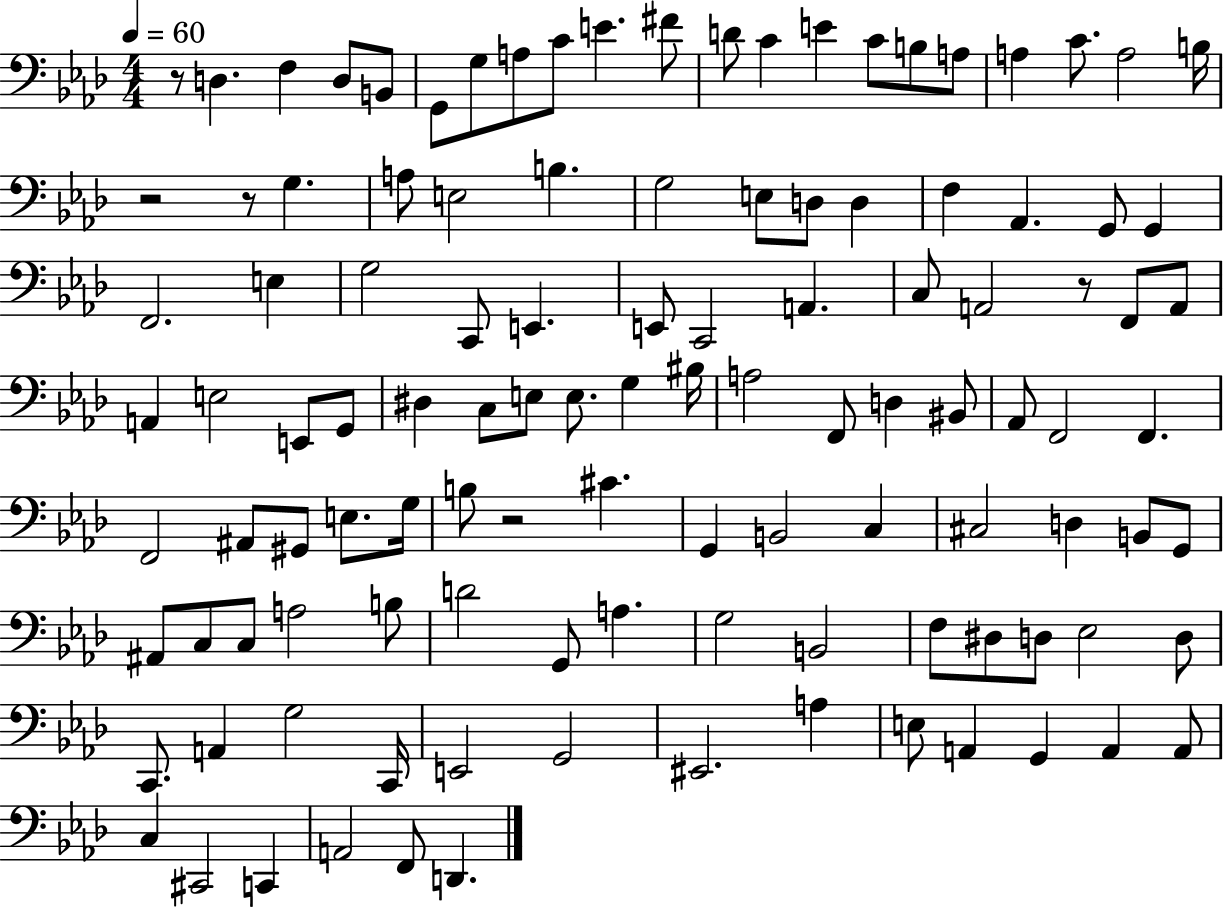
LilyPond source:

{
  \clef bass
  \numericTimeSignature
  \time 4/4
  \key aes \major
  \tempo 4 = 60
  r8 d4. f4 d8 b,8 | g,8 g8 a8 c'8 e'4. fis'8 | d'8 c'4 e'4 c'8 b8 a8 | a4 c'8. a2 b16 | \break r2 r8 g4. | a8 e2 b4. | g2 e8 d8 d4 | f4 aes,4. g,8 g,4 | \break f,2. e4 | g2 c,8 e,4. | e,8 c,2 a,4. | c8 a,2 r8 f,8 a,8 | \break a,4 e2 e,8 g,8 | dis4 c8 e8 e8. g4 bis16 | a2 f,8 d4 bis,8 | aes,8 f,2 f,4. | \break f,2 ais,8 gis,8 e8. g16 | b8 r2 cis'4. | g,4 b,2 c4 | cis2 d4 b,8 g,8 | \break ais,8 c8 c8 a2 b8 | d'2 g,8 a4. | g2 b,2 | f8 dis8 d8 ees2 d8 | \break c,8. a,4 g2 c,16 | e,2 g,2 | eis,2. a4 | e8 a,4 g,4 a,4 a,8 | \break c4 cis,2 c,4 | a,2 f,8 d,4. | \bar "|."
}